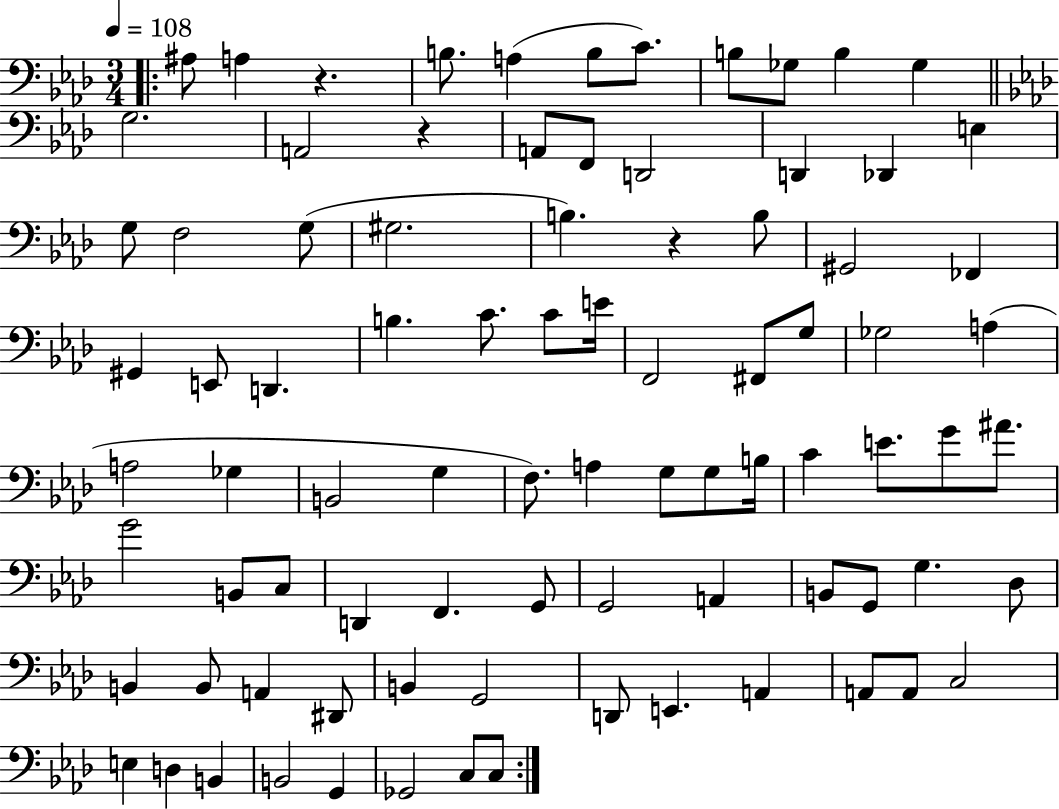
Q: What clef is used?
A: bass